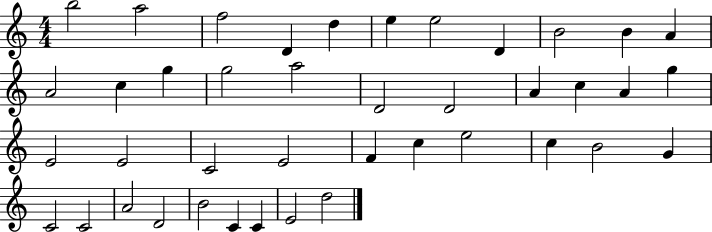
{
  \clef treble
  \numericTimeSignature
  \time 4/4
  \key c \major
  b''2 a''2 | f''2 d'4 d''4 | e''4 e''2 d'4 | b'2 b'4 a'4 | \break a'2 c''4 g''4 | g''2 a''2 | d'2 d'2 | a'4 c''4 a'4 g''4 | \break e'2 e'2 | c'2 e'2 | f'4 c''4 e''2 | c''4 b'2 g'4 | \break c'2 c'2 | a'2 d'2 | b'2 c'4 c'4 | e'2 d''2 | \break \bar "|."
}